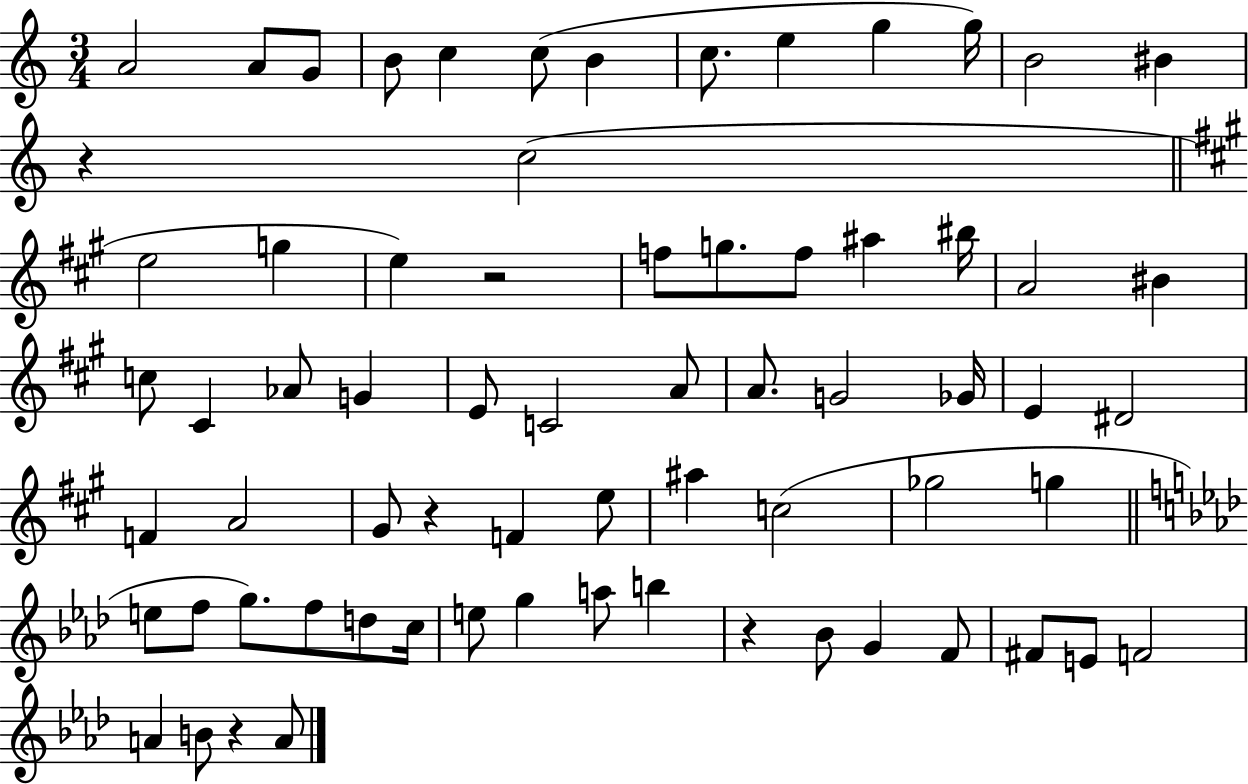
{
  \clef treble
  \numericTimeSignature
  \time 3/4
  \key c \major
  a'2 a'8 g'8 | b'8 c''4 c''8( b'4 | c''8. e''4 g''4 g''16) | b'2 bis'4 | \break r4 c''2( | \bar "||" \break \key a \major e''2 g''4 | e''4) r2 | f''8 g''8. f''8 ais''4 bis''16 | a'2 bis'4 | \break c''8 cis'4 aes'8 g'4 | e'8 c'2 a'8 | a'8. g'2 ges'16 | e'4 dis'2 | \break f'4 a'2 | gis'8 r4 f'4 e''8 | ais''4 c''2( | ges''2 g''4 | \break \bar "||" \break \key f \minor e''8 f''8 g''8.) f''8 d''8 c''16 | e''8 g''4 a''8 b''4 | r4 bes'8 g'4 f'8 | fis'8 e'8 f'2 | \break a'4 b'8 r4 a'8 | \bar "|."
}